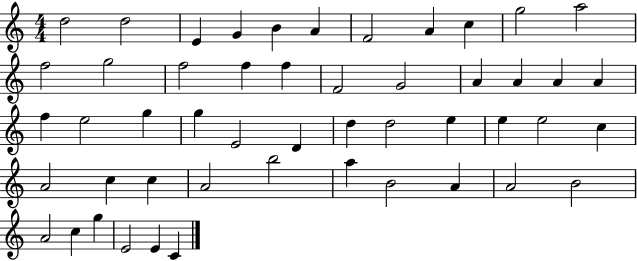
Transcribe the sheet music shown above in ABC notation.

X:1
T:
M:4/4
L:1/8
K:C
d4 d4 | E2 G2 B2 A2 | F4 A2 c2 | g4 a4 |
f4 g4 | f4 f2 f2 | F4 G4 | A2 A2 A2 A2 |
f2 e4 g2 | g2 E4 D2 | d2 d4 e2 | e2 e4 c2 |
A4 c2 c2 | A4 b4 | a2 B4 A2 | A4 B4 |
A4 c2 g2 | E4 E2 C2 |]